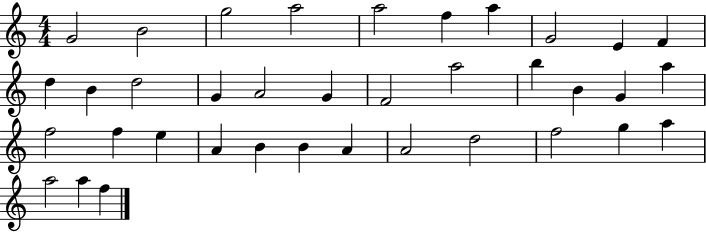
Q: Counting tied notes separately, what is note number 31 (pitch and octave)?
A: D5